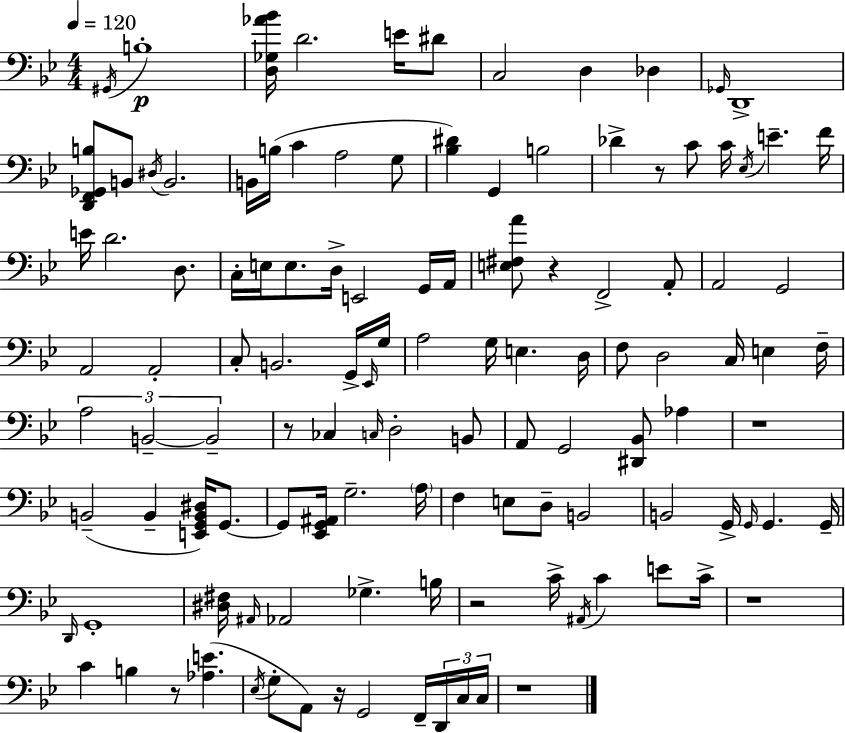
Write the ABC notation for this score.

X:1
T:
M:4/4
L:1/8
Q:1/4=120
K:Gm clef=bass
{/^G,,/2} !p!.=B,8 | [D,_G,_AB]/2 D6 =E/2 ^D | C,4 D,2 _D,2 | {_G,,/2} !accent!D,,8 |
[D,,F,,_G,,=B,] =B,, {/^D,/2} =B,,6 | =B,,/2 (=B,/2 C2 A,4 G, | [B,^D]2) G,,2 =B,4 | !accent!_D2 z C C/2 {/E,/2} !tenuto!=E3 F/2 |
=E/2 D6 D,3/2 | .C,/2 =E,/2 =E,3/2 !accent!D,/2 =E,,4 G,,/2 A,,/2 | [=E,^F,A] z2 !accent!=F,,4 .A,, | A,,4 G,,4 |
A,,4 .A,,4 | .C, =B,,6 !accent!G,,/2 {E,,/2} G,/2 | A,4 G,/2 =E,3 D,/2 | F, D,4 C,/2 =E,2 !tenuto!F,/2 |
(3A,4 !tenuto!=B,,4- !tenuto!=B,,4 | z _C,2 {=C,/2} .D,4 =B,, | A,, G,,4 [^D,,B,,] _A,2 | z8 |
(!tenuto!=B,,4 !tenuto!=B,,2 [=E,,G,,=B,,^D,]/2) G,,3/2- | G,, [E,,G,,^A,,]/2 !tenuto!G,6 =A,/2 | F,2 =E, !tenuto!D, =B,,4 | =B,,4 !accent!G,,/2 {G,,/2} G,,3 !tenuto!G,,/2 |
{D,,/2} .G,,8 | [^D,^F,]/2 {^A,,/2} _A,,4 !accent!_G,3 =B,/2 | z4 !accent!C/2 {/^A,,/2} C2 =E !accent!C/2 | z8 |
C2 =B,2 z ([_A,=E]3 | {/E,/2} .G, A,,) z/2 G,,4 !tenuto!F,,/2 (3D,,/2 C,/2 C,/2 | z8 |]